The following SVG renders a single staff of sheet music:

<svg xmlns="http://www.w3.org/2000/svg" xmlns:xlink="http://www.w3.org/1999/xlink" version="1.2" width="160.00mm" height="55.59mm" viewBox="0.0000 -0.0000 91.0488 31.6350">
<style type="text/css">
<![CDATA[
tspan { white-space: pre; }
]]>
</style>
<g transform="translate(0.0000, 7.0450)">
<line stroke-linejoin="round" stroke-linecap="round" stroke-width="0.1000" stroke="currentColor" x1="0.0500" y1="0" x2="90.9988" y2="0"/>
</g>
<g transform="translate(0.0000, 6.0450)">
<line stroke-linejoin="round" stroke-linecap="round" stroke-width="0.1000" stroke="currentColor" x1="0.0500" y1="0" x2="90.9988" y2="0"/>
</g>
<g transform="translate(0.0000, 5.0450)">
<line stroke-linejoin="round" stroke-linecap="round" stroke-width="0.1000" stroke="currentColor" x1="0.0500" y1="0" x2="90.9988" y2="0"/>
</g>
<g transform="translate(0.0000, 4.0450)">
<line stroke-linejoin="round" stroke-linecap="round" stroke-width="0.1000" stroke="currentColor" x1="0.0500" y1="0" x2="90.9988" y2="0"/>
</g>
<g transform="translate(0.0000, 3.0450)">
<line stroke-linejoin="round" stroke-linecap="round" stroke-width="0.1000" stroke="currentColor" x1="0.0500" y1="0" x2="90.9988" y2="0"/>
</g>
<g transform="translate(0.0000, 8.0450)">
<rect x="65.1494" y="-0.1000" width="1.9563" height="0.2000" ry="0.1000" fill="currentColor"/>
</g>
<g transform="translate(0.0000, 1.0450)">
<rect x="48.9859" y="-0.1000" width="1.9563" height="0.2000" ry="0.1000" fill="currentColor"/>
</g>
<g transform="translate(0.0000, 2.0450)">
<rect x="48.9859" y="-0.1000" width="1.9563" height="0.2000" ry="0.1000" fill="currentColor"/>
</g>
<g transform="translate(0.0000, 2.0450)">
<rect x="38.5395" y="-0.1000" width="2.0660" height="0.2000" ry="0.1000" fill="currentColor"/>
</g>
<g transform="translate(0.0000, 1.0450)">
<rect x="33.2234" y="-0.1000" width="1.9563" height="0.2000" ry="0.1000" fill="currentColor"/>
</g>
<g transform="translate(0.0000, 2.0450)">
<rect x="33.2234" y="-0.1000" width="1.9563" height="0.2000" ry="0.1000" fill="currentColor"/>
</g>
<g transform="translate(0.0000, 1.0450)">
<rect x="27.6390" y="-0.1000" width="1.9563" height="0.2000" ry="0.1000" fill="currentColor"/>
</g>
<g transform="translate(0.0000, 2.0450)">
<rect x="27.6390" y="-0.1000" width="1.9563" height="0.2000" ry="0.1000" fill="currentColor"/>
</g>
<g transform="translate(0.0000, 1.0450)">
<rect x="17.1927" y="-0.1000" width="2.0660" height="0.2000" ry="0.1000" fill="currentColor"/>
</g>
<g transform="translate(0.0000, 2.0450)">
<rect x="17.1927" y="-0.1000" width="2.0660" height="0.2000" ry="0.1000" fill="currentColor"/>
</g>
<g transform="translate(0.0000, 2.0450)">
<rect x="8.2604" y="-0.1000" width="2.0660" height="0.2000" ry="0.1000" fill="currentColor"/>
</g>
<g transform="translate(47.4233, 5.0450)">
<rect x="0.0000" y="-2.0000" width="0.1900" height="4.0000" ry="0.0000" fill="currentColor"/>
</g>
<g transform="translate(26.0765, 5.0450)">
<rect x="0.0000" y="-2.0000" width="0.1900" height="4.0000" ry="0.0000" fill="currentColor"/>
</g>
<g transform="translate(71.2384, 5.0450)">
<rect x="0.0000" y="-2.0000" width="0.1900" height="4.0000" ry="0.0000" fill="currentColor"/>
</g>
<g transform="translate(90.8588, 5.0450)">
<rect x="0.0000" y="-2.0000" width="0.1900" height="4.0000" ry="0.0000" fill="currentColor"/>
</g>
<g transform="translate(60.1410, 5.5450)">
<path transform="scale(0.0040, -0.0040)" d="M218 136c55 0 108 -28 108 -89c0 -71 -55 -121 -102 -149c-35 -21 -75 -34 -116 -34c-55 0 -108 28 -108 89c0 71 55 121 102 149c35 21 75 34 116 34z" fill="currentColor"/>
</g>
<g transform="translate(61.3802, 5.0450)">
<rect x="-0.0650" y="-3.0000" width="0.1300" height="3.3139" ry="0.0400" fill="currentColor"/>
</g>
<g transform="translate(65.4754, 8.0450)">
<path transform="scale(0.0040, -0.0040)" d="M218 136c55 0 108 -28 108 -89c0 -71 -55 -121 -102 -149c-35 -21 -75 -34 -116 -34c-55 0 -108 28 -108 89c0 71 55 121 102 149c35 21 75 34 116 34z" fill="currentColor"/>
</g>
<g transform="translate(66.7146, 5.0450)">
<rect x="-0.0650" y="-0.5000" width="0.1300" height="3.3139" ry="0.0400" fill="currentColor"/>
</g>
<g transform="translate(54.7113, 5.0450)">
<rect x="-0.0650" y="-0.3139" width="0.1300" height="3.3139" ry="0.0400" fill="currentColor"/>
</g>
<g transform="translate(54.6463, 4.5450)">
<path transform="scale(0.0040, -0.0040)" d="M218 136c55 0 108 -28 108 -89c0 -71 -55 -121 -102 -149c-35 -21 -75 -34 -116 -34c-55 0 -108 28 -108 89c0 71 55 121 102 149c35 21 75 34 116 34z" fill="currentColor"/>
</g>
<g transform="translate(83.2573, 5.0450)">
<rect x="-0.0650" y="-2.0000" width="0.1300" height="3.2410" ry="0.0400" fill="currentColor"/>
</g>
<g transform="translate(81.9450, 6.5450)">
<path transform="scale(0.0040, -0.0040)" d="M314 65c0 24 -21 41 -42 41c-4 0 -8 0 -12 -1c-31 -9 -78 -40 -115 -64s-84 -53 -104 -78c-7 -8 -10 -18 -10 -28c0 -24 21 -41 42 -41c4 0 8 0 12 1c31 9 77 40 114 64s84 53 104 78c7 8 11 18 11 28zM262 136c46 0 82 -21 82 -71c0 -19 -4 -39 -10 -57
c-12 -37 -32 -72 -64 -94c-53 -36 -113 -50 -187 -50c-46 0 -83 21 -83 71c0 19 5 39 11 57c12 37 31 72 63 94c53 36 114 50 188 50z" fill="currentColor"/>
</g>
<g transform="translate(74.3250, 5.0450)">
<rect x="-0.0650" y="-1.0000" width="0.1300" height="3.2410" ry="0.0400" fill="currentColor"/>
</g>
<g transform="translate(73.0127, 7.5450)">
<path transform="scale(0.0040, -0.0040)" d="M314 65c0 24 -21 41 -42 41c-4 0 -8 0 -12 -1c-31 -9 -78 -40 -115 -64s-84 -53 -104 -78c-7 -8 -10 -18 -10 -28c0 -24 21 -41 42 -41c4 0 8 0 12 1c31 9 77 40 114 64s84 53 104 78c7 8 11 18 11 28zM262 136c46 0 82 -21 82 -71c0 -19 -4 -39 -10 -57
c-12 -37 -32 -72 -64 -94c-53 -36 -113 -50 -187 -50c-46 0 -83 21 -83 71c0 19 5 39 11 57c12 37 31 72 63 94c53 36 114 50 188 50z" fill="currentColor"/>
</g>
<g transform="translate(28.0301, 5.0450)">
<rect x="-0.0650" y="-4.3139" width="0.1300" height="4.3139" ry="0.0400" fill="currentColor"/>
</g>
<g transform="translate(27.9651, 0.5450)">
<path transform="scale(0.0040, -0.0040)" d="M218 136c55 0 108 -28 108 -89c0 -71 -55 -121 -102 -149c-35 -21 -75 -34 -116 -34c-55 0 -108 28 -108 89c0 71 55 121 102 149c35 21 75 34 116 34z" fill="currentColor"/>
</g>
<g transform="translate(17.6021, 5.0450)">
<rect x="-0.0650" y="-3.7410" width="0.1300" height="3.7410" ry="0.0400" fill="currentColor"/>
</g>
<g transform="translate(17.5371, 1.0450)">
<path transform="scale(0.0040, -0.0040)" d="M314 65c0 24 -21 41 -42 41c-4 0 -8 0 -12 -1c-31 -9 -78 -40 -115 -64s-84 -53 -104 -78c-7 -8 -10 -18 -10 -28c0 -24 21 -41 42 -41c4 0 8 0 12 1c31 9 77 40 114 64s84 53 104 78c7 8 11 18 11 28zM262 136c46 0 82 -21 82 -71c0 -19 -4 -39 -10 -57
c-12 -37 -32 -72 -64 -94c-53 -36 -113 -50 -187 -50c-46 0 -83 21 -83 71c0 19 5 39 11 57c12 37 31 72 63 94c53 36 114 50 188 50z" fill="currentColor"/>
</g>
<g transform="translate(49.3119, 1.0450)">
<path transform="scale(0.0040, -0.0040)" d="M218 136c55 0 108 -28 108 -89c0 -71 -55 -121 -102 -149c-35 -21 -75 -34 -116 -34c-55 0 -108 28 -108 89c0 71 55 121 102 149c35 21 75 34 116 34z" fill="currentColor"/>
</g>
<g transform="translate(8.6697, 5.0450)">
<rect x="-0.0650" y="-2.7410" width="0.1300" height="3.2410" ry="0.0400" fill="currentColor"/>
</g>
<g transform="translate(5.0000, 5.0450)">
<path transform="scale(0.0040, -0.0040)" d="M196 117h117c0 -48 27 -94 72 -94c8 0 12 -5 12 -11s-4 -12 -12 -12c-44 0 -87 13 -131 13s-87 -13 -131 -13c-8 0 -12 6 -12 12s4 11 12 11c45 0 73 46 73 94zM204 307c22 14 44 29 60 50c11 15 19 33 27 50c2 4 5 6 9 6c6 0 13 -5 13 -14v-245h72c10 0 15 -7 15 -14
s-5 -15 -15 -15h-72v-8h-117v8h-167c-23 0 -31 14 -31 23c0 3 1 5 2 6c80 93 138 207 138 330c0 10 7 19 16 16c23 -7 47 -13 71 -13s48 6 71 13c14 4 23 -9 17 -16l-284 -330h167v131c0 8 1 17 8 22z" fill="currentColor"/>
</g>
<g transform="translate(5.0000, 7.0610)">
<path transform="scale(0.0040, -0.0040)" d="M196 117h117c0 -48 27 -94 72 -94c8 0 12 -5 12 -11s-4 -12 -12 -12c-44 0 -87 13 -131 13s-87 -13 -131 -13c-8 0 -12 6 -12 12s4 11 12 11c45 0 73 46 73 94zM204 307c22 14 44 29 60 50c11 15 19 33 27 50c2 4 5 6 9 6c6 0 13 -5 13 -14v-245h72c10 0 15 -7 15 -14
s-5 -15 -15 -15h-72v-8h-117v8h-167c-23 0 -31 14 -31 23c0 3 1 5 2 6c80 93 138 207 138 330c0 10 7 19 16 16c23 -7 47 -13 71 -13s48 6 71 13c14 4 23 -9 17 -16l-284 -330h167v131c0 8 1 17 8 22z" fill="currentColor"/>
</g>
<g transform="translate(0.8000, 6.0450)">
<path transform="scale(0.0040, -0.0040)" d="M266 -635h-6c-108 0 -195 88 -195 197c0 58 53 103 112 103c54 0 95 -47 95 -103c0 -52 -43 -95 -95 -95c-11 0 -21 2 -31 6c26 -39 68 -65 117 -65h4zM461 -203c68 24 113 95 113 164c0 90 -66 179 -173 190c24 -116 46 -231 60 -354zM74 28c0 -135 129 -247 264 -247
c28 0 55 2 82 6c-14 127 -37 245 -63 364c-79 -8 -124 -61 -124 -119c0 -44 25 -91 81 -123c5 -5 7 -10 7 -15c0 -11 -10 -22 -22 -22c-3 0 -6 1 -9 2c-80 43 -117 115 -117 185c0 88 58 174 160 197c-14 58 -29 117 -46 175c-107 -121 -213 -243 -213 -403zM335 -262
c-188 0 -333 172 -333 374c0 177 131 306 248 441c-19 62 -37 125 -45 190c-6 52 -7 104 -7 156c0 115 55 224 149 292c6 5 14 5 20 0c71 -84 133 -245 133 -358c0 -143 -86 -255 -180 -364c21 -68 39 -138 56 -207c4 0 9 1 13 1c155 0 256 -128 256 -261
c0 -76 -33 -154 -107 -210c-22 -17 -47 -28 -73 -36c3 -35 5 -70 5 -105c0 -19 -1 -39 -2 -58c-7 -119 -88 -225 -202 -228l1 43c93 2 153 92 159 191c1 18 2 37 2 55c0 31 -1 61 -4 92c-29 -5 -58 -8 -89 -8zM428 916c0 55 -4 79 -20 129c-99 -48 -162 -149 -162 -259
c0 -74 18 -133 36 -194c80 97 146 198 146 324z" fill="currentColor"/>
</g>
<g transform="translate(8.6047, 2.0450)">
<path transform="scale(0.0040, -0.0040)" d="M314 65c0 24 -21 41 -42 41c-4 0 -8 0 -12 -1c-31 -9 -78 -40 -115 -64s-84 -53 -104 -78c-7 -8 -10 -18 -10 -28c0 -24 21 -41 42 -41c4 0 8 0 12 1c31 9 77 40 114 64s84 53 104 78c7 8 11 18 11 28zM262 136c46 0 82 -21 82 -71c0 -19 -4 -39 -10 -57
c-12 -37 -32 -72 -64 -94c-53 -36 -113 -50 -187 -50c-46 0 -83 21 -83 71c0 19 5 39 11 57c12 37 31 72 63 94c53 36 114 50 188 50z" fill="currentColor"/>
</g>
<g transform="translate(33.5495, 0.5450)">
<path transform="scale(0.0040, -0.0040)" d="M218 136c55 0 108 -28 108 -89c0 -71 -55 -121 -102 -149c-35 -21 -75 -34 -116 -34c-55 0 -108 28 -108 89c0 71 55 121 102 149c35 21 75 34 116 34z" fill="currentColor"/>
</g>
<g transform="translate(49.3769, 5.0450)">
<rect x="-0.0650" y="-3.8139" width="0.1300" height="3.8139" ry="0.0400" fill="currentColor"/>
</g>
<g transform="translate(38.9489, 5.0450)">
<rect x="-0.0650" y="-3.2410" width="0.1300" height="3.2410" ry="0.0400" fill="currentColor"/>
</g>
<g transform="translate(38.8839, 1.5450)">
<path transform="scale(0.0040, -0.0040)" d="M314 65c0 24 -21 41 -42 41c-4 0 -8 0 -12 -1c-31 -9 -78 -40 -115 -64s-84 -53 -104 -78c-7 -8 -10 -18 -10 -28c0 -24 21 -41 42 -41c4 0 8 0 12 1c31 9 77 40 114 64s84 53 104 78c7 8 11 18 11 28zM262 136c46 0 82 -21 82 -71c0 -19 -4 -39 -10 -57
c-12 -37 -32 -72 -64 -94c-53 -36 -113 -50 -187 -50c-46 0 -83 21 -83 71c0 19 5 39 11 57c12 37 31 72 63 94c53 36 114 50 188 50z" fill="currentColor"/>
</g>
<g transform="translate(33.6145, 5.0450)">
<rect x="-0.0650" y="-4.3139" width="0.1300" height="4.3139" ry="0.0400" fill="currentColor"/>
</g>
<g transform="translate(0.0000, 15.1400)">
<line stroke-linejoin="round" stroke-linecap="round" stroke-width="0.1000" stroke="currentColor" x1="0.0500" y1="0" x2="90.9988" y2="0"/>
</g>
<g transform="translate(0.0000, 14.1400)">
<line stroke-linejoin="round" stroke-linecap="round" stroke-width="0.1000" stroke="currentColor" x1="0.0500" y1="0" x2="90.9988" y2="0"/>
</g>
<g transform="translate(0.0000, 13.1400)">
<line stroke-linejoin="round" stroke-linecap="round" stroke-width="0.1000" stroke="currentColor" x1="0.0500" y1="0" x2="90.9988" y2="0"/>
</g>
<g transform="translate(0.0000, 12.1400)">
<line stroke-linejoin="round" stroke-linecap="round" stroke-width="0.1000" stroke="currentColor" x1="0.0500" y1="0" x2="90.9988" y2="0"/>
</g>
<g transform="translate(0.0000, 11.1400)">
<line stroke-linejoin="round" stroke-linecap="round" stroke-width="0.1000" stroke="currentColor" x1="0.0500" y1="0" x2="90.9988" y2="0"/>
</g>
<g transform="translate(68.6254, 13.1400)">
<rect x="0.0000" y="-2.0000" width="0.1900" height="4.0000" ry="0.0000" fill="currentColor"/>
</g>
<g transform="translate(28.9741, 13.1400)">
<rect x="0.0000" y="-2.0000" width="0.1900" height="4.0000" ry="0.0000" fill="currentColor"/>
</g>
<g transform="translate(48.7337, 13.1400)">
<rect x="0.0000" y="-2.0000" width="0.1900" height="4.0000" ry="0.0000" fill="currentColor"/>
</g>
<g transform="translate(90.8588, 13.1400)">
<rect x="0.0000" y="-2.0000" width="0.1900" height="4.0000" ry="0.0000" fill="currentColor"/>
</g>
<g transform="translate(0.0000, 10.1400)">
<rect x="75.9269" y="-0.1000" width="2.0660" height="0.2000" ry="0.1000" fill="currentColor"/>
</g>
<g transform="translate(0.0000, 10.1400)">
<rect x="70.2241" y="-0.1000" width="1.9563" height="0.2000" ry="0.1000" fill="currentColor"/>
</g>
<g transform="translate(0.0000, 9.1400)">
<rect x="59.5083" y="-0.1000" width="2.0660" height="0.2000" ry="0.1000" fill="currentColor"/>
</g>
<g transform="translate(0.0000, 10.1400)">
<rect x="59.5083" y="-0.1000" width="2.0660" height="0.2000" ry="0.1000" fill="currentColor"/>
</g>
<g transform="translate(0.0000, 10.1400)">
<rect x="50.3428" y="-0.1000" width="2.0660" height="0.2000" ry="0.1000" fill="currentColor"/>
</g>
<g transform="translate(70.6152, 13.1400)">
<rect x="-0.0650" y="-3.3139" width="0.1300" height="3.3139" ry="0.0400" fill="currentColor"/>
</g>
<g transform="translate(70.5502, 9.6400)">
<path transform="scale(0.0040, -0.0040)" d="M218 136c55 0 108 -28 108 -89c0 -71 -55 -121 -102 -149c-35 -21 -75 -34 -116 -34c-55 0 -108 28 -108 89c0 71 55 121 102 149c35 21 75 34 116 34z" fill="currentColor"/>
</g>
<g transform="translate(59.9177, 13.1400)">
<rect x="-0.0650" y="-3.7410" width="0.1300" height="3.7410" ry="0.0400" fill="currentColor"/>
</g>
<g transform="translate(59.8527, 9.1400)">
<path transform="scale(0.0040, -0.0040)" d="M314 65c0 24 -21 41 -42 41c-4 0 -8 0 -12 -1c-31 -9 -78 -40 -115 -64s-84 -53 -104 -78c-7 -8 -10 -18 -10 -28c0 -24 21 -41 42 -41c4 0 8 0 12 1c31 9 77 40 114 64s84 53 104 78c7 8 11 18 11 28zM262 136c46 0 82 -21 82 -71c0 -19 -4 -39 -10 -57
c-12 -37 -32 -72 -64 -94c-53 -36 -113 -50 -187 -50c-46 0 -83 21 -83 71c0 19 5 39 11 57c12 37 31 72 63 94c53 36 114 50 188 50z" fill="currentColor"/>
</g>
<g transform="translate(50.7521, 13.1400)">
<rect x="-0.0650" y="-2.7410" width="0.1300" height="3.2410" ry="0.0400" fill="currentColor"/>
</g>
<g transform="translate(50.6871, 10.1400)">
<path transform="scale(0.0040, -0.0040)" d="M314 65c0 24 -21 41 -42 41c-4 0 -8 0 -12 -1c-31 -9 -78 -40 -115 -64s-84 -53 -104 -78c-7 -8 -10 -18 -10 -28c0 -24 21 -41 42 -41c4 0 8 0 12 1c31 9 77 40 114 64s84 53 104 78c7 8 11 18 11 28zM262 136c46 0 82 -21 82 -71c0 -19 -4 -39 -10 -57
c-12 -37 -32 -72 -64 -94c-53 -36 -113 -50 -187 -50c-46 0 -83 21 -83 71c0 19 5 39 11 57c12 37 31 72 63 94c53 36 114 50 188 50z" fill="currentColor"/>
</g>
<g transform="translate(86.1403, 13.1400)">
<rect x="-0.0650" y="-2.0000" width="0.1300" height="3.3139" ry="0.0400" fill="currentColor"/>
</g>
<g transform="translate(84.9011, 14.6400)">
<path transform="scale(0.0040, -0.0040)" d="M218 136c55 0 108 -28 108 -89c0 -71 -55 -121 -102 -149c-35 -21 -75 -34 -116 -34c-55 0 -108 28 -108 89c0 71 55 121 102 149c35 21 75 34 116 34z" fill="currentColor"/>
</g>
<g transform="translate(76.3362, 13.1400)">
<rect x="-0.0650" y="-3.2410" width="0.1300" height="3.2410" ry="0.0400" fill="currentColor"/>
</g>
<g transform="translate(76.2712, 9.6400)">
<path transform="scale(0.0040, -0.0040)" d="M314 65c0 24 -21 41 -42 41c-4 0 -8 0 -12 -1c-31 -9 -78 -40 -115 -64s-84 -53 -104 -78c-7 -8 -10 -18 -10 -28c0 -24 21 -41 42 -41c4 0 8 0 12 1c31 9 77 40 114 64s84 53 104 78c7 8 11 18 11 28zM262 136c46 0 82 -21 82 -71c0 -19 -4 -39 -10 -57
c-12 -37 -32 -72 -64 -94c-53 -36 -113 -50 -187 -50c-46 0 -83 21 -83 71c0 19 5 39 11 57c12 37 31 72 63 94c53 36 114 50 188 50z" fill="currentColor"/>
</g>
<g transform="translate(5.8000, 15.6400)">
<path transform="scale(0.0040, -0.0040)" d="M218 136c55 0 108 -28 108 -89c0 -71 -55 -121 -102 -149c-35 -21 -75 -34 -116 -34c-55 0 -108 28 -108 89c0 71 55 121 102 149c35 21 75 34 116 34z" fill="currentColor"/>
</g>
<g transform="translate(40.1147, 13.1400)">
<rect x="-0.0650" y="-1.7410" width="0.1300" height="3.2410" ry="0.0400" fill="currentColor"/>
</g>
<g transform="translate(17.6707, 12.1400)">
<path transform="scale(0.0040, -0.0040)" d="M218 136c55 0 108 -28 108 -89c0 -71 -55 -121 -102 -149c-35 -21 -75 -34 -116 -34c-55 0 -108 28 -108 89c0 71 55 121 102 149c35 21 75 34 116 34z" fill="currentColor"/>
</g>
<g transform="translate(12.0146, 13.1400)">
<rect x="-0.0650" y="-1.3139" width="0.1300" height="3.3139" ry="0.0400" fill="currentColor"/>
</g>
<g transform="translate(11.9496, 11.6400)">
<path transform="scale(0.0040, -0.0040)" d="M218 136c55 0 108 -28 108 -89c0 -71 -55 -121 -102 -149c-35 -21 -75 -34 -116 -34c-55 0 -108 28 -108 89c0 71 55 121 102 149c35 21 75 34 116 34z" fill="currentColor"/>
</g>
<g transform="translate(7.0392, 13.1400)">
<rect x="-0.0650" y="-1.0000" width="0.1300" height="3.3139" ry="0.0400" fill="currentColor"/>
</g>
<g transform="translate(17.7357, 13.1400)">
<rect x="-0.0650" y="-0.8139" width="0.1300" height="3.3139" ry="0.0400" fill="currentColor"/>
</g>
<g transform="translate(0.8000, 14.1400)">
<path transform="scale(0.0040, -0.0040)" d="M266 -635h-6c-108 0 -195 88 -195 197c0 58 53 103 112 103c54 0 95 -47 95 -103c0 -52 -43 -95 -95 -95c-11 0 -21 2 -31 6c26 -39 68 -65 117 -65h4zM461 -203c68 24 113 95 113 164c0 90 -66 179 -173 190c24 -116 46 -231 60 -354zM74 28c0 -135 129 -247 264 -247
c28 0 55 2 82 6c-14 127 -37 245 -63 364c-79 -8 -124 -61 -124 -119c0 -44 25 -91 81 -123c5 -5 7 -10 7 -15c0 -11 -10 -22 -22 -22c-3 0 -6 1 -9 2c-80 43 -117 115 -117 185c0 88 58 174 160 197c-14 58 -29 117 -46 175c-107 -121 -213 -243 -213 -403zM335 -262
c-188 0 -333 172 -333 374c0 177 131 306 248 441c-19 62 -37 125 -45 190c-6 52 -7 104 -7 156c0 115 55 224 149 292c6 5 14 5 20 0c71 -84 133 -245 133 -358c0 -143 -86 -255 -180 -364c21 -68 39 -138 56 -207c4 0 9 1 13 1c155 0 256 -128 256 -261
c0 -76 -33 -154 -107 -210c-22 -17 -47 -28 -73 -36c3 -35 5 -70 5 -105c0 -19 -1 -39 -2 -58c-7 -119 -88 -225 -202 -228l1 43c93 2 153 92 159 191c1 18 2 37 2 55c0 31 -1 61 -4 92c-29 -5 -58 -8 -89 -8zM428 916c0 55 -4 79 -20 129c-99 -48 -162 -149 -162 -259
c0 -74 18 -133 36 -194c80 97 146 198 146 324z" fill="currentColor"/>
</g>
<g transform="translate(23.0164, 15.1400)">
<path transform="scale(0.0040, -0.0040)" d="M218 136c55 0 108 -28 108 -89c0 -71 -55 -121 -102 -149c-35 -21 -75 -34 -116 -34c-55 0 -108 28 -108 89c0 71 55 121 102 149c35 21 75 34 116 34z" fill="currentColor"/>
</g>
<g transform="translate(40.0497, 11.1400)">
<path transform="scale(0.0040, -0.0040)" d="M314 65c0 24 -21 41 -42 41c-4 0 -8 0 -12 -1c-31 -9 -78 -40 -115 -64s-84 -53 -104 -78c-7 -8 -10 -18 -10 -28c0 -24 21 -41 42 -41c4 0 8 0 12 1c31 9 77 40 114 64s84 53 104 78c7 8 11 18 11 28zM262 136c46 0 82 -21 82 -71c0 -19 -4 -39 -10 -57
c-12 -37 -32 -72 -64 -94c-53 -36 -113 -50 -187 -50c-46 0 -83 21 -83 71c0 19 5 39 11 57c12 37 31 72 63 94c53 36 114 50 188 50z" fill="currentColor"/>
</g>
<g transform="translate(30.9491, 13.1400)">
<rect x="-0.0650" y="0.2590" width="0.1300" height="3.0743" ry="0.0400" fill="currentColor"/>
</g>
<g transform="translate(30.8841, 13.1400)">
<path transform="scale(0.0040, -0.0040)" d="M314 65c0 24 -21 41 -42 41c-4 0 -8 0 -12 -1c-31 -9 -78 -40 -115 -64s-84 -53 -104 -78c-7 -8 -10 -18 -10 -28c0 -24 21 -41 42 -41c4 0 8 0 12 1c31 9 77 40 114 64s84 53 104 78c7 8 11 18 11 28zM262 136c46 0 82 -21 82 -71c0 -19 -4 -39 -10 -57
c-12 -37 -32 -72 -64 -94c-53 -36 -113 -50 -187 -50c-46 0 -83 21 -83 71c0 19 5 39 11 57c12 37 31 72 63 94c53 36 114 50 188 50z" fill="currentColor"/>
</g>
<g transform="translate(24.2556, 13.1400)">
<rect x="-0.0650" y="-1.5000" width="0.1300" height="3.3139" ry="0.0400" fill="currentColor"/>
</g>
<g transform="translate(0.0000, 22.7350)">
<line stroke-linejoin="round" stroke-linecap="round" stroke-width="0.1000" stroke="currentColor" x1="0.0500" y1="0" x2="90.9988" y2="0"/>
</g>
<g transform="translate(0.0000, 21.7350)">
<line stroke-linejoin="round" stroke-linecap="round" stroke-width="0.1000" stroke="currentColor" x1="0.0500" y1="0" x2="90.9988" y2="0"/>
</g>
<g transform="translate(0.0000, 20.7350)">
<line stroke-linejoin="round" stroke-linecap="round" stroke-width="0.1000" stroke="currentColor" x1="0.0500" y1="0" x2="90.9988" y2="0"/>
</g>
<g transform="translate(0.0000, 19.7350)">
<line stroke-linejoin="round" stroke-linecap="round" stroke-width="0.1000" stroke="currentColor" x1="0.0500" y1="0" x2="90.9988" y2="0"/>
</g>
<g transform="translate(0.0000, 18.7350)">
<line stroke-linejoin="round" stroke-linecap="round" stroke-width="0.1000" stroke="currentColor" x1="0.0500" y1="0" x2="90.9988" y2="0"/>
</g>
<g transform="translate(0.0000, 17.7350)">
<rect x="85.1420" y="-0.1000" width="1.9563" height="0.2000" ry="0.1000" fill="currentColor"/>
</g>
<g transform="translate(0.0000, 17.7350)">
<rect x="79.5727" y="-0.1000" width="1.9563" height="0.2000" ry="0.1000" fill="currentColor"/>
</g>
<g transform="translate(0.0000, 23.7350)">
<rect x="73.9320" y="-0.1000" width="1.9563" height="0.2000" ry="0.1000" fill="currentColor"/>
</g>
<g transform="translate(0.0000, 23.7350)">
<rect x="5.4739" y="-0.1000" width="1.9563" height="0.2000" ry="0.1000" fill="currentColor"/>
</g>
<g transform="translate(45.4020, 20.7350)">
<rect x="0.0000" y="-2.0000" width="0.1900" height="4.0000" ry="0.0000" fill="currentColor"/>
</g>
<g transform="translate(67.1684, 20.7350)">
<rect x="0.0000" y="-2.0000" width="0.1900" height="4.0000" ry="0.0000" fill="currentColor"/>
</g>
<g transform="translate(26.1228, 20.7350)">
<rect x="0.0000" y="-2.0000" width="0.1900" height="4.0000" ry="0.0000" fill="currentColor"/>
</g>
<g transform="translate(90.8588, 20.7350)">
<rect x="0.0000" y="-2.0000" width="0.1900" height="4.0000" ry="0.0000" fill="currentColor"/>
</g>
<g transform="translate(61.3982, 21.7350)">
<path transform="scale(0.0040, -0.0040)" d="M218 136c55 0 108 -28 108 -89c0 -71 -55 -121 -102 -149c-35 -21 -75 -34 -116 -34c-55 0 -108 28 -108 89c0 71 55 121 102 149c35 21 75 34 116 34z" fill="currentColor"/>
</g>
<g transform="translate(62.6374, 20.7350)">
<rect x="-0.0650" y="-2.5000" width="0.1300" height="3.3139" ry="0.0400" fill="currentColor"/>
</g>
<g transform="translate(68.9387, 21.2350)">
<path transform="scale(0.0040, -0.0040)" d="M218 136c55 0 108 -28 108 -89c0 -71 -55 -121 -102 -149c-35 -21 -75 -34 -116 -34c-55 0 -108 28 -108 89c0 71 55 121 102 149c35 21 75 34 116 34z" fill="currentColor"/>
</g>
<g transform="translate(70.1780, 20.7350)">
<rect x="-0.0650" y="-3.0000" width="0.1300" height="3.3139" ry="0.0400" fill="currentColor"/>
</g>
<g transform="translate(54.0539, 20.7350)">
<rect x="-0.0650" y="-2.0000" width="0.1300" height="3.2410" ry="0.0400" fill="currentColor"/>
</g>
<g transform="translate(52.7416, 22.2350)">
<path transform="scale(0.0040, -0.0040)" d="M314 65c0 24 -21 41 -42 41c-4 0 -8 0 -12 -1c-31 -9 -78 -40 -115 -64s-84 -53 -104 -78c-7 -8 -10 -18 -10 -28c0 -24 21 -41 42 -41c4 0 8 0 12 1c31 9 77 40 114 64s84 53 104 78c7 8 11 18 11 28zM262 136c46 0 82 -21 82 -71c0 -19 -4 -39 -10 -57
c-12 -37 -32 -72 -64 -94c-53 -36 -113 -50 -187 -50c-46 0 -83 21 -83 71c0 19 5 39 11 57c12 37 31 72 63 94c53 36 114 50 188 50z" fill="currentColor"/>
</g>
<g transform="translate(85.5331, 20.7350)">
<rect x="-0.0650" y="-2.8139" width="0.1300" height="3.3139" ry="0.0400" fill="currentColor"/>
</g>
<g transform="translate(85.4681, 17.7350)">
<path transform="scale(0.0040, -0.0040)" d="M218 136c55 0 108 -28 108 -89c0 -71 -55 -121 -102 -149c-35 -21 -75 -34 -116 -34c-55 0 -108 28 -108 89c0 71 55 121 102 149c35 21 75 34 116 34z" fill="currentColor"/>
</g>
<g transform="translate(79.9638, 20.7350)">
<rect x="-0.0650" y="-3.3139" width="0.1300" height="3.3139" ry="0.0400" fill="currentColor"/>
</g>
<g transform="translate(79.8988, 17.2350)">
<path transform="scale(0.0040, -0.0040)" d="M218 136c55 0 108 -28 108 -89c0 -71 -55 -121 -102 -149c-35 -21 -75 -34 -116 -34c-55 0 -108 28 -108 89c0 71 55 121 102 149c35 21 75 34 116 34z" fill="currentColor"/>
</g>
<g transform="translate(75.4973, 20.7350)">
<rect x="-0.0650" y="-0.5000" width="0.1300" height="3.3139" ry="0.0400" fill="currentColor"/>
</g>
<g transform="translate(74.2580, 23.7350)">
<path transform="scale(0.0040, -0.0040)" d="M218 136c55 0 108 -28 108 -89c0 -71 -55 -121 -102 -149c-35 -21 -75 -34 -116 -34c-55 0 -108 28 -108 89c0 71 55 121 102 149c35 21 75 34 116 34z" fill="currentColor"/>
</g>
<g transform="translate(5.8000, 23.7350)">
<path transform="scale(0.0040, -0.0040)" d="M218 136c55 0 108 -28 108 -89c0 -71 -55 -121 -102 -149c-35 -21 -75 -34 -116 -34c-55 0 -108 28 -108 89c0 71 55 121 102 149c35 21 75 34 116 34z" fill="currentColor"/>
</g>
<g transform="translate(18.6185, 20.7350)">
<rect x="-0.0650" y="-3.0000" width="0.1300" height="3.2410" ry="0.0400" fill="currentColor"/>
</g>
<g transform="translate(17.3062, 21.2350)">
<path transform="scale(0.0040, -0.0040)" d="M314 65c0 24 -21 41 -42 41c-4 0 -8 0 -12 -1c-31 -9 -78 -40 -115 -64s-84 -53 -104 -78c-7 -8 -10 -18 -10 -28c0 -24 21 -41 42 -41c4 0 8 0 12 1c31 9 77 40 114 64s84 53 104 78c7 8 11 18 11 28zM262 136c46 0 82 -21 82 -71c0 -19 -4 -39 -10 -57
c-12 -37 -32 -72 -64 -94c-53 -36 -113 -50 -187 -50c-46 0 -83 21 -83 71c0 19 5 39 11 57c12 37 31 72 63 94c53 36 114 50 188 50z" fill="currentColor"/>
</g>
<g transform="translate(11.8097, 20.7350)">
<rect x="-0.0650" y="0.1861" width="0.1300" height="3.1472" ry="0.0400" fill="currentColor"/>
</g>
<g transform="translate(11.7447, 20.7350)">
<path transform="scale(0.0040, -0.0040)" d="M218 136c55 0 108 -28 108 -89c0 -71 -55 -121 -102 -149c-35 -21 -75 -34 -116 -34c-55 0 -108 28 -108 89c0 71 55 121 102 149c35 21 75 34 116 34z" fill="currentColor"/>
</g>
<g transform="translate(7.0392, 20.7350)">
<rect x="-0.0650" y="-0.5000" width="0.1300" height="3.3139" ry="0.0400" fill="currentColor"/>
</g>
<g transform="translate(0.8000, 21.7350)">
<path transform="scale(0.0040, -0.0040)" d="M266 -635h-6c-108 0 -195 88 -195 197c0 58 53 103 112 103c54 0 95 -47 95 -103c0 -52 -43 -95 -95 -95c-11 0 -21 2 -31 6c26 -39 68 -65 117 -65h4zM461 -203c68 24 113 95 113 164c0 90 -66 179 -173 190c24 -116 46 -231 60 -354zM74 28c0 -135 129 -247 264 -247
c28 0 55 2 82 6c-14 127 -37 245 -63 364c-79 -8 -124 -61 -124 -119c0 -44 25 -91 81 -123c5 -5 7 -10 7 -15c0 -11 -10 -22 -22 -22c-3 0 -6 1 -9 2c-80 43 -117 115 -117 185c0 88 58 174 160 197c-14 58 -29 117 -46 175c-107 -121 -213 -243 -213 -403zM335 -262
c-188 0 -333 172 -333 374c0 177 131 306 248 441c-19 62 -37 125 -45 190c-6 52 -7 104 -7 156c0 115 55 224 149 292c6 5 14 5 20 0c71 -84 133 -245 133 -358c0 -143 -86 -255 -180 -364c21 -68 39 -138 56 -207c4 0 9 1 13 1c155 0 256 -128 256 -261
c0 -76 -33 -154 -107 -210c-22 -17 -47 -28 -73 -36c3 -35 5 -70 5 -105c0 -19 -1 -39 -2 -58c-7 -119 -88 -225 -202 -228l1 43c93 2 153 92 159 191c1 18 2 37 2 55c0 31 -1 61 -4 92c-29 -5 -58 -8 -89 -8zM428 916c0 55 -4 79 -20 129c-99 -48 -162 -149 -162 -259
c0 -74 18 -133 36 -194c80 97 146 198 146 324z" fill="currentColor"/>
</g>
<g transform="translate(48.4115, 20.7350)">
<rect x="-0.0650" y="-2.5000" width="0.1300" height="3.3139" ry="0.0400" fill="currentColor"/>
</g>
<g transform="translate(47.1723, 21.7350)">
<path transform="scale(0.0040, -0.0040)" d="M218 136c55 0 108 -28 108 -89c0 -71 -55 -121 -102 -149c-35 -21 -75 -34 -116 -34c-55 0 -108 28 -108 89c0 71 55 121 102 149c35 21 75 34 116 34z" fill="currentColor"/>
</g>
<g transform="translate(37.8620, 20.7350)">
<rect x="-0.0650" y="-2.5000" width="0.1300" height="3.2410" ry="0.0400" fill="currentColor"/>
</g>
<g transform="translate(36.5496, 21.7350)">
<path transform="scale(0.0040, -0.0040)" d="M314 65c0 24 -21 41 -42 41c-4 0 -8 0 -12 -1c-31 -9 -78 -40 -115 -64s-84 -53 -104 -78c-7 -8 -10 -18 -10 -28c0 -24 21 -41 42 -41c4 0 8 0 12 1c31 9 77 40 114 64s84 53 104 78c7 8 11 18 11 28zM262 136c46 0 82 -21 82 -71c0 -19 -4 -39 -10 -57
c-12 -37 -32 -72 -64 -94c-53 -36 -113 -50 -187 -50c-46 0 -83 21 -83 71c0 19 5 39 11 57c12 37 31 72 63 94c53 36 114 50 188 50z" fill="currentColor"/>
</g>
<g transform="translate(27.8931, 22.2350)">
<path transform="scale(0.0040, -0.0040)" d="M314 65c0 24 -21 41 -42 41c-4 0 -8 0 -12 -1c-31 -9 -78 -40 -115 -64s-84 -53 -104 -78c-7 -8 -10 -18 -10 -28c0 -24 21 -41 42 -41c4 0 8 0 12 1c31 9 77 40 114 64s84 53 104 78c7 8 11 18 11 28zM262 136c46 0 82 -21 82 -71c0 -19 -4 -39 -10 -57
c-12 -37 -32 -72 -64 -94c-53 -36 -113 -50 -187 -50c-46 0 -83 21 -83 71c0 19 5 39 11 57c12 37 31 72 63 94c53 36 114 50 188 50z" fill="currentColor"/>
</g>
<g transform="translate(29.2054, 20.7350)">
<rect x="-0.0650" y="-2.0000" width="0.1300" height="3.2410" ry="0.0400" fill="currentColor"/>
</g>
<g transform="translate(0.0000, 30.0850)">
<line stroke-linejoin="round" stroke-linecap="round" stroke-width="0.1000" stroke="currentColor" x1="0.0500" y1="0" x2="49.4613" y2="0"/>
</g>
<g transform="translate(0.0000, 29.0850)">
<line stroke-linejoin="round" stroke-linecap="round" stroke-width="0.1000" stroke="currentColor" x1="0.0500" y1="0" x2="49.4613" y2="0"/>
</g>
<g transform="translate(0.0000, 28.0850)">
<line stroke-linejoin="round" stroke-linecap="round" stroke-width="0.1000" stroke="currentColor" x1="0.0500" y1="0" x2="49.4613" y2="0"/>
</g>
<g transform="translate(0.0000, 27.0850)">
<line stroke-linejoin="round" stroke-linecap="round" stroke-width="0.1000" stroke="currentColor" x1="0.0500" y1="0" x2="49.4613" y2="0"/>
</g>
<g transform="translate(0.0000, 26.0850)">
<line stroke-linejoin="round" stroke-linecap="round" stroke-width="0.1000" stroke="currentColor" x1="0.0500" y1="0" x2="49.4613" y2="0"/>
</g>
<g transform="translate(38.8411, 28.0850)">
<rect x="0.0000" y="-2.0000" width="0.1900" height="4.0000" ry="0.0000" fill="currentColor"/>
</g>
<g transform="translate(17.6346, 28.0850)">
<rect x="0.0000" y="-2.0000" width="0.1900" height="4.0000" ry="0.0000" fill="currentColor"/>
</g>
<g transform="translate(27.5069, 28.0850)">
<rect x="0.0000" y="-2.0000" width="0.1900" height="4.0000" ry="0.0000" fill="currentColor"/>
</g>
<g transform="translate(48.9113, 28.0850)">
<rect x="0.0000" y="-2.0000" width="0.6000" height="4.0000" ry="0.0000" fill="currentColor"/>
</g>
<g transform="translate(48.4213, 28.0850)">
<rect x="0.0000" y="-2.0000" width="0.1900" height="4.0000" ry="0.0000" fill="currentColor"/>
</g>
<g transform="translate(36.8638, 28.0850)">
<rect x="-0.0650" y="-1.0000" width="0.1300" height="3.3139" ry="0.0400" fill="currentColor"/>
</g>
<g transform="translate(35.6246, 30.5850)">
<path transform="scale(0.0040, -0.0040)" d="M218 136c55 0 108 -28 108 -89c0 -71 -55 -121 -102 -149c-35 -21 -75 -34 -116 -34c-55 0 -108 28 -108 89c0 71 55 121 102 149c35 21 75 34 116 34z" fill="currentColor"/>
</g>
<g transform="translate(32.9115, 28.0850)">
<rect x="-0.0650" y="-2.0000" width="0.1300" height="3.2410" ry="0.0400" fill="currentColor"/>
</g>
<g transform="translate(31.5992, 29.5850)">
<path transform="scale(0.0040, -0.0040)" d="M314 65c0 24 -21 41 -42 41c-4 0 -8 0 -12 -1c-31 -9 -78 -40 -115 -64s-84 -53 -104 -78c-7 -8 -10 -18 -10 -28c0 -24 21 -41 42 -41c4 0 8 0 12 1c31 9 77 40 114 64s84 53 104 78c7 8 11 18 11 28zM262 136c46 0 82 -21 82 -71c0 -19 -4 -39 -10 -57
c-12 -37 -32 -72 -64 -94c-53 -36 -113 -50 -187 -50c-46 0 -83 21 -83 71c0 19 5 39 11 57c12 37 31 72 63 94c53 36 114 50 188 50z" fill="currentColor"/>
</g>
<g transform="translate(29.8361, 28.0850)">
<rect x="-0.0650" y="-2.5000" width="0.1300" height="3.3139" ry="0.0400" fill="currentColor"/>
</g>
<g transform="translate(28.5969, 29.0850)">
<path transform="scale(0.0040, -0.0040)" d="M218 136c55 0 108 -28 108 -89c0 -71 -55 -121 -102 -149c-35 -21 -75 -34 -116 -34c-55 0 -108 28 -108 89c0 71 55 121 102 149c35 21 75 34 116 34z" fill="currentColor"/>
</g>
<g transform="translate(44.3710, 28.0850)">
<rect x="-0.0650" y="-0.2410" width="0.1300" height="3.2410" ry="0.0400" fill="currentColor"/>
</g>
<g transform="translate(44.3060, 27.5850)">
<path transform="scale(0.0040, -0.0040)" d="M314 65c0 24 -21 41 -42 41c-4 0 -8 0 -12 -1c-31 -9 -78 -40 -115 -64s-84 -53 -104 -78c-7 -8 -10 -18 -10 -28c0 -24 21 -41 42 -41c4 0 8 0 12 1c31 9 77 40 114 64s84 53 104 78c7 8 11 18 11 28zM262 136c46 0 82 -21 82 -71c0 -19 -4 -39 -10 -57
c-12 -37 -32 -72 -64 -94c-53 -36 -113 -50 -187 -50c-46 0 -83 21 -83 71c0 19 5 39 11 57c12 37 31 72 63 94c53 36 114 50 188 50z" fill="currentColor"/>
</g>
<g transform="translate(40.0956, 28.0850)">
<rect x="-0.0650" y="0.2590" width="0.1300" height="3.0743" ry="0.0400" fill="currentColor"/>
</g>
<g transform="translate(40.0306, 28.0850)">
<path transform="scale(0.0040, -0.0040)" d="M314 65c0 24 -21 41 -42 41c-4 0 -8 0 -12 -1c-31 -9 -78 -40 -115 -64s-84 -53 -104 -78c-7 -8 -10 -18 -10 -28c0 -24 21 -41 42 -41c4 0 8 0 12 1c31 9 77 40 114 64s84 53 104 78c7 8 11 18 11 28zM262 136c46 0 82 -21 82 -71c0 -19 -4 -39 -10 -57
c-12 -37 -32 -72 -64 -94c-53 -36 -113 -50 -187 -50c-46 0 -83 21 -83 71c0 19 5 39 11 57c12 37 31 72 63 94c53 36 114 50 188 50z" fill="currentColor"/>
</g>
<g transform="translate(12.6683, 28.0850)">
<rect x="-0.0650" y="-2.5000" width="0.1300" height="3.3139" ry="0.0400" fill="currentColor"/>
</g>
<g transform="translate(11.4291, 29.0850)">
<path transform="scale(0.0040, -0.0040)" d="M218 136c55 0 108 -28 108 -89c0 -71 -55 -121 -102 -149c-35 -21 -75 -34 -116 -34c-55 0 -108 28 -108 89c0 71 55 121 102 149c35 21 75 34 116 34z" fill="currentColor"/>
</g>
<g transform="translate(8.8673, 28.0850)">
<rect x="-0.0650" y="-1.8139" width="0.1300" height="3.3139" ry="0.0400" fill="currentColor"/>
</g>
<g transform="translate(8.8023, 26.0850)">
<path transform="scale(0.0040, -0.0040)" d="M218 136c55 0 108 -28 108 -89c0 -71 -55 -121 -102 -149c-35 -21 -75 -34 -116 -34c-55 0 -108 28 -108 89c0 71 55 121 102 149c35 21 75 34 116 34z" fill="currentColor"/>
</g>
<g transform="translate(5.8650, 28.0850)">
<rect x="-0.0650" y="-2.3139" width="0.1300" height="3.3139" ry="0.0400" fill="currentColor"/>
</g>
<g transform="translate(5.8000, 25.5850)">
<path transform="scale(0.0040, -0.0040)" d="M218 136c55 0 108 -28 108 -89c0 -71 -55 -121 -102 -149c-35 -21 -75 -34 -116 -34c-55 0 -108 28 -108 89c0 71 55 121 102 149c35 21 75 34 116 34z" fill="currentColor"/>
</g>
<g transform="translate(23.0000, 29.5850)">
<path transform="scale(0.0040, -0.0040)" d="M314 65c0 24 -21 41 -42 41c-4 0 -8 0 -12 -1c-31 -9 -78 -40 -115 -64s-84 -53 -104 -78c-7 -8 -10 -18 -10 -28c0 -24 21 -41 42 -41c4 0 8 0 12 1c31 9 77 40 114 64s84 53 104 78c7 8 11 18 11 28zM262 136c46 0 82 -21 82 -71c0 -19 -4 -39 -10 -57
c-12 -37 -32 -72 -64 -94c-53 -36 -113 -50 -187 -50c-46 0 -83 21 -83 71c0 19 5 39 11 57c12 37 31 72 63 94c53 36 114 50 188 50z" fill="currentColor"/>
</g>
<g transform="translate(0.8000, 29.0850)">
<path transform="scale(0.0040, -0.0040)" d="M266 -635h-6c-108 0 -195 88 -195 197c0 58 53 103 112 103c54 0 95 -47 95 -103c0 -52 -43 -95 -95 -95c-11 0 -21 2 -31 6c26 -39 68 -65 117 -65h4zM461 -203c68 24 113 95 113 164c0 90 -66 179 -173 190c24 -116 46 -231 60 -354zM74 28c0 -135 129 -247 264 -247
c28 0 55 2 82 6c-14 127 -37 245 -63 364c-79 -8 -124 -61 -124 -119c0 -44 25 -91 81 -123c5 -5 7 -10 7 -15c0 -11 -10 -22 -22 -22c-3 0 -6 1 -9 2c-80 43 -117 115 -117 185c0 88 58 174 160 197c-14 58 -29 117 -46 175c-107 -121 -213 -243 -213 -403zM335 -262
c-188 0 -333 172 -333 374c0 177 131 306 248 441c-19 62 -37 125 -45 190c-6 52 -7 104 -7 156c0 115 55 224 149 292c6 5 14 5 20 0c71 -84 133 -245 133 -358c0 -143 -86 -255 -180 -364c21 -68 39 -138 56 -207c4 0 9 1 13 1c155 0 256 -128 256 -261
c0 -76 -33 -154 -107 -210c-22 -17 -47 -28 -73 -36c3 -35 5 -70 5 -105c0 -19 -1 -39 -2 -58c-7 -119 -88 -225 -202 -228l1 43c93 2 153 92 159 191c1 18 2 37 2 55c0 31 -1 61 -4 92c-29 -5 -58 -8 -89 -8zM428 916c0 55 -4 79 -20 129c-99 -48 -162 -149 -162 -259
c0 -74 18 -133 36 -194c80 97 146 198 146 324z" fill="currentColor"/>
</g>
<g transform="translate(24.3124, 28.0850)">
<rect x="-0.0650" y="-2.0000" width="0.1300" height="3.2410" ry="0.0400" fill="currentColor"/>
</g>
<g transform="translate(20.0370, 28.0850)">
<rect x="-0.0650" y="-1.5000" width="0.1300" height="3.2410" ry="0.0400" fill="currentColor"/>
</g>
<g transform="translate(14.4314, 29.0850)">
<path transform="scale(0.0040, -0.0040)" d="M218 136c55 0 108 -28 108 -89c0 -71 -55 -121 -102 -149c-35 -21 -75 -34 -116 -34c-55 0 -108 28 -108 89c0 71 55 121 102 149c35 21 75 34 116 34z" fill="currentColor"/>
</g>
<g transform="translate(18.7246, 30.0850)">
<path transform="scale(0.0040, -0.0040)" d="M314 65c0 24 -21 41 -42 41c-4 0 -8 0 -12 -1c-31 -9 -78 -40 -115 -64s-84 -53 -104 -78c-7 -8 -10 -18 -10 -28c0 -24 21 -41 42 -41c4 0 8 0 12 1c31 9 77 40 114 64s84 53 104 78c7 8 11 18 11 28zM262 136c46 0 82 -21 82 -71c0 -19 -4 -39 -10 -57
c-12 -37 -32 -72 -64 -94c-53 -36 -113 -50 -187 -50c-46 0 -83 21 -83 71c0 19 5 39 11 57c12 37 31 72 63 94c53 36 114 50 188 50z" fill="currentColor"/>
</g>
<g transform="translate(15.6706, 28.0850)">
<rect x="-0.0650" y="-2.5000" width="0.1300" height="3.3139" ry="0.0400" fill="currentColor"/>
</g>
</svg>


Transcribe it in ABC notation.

X:1
T:
M:4/4
L:1/8
K:C
a4 c'4 | d'2 d'2 b4 | c'2 c2 A2 C2 | D4 F4 |
D2 e2 d2 E2 | B4 f4 | a4 c'4 | b2 b4 F2 |
C2 B2 A4 | F4 G4 | G2 F4 G2 | A2 C2 b2 a2 |
g2 f2 G2 G2 | E4 F4 | G2 F4 D2 | B4 c4 |]